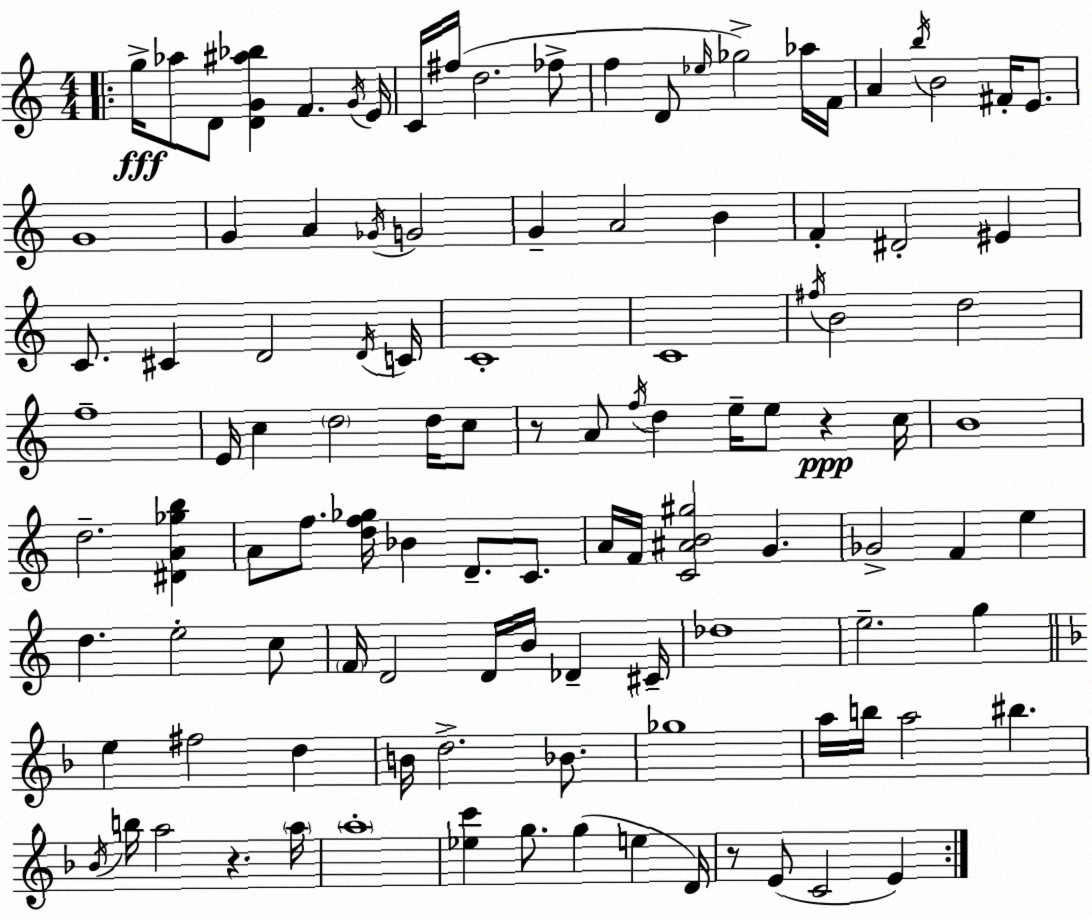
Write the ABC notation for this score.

X:1
T:
M:4/4
L:1/8
K:Am
|: !fff!!accent!g/2 _a D [DG^a_b]2 F3 {/G/2} E/2 | C/2 (^f/2 d6 !accent!_f | f2 D {_e/2} !accent!_g4) _a/2 F/2 | A2 {/b/2} B4 .^F/2 E3/2 |
G8 | G2 A2 {/_G/2} =G4 | !tenuto!G2 A4 B2 | .F2 .^D4 ^E2 |
C3/2 ^C2 D4 {/D/2} =C/2 | .C8 | C8 | {/^f/2} B4 d4 |
!tenuto!f8 | E/2 c2 d4 d/2 c | z A {/f/2} d2 !tenuto!e/2 e !ppp!z2 c/2 | B8 |
!tenuto!d6 [^DA_gb]2 | A f3/2 [df_g]/2 _B2 !tenuto!D3/2 C3/2 | A/2 F/2 [C^AB^g]4 =G3 | !accent!_G4 F2 e2 |
d3 .e4 c | F/2 D4 D/2 B/2 !tenuto!_D2 !tenuto!^C/2 | _d8 | !tenuto!e6 g2 ||
K:F
e2 ^f4 d2 | =B/2 !accent!d6 _B3/2 | _g8 | a/2 =b/2 a4 ^b3 |
{/B/2} =b/2 a4 z3 a/2 | .a8 | [_ec']2 g3/2 (g2 =e2 D/2) | z (E C4 E2) :|